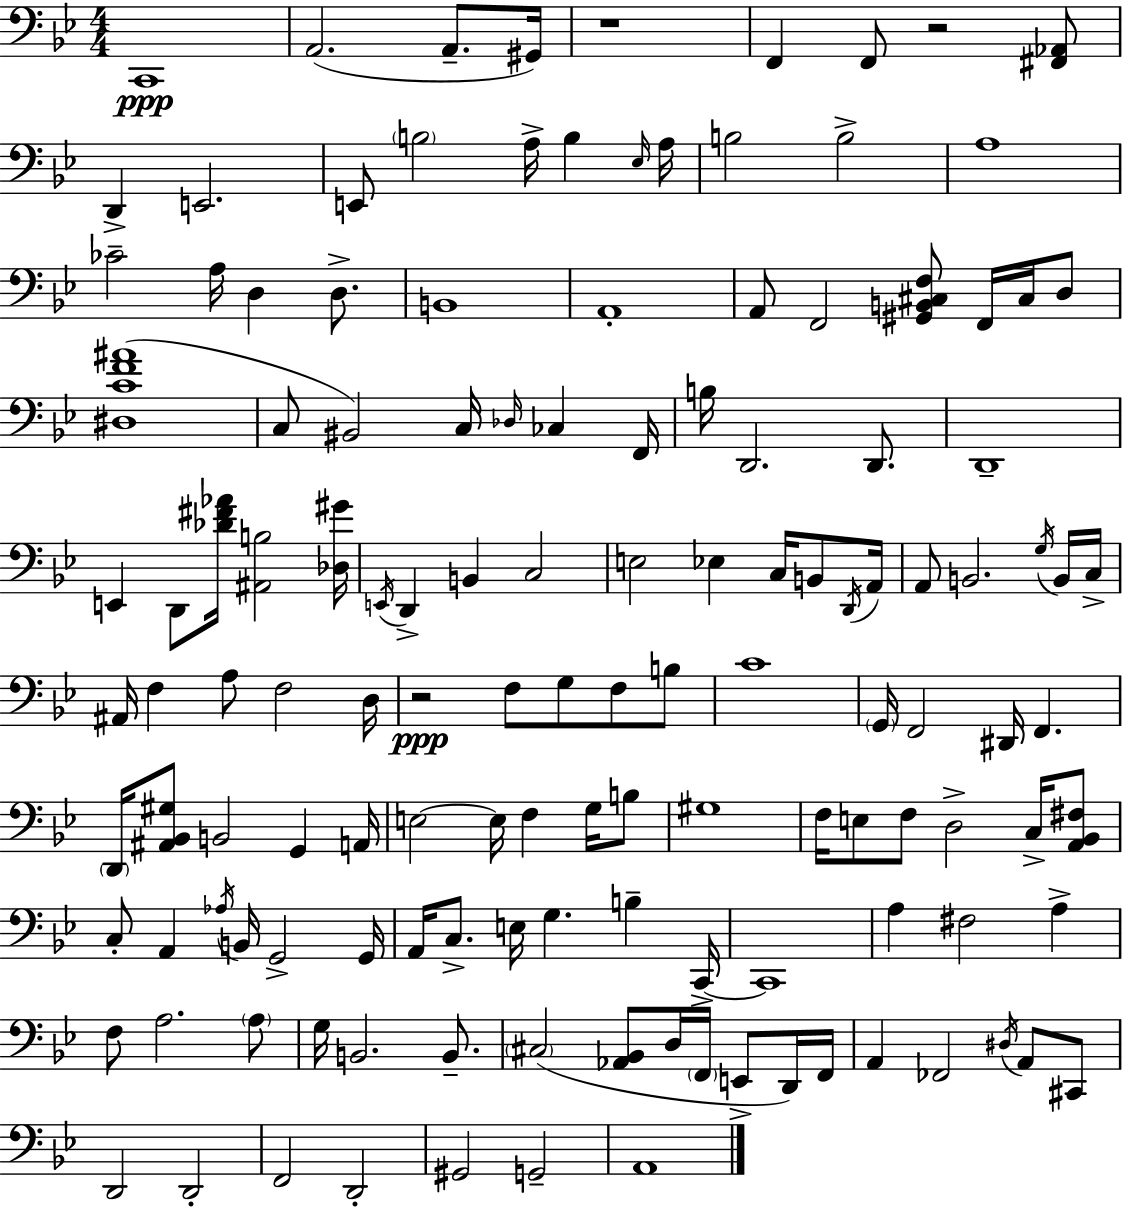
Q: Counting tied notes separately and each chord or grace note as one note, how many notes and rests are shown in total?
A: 136